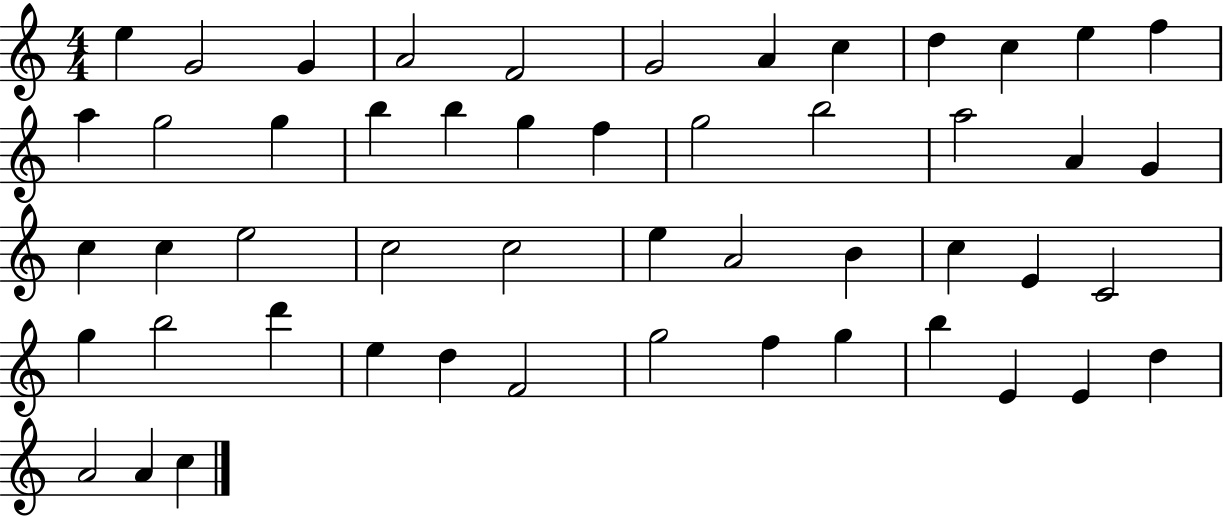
E5/q G4/h G4/q A4/h F4/h G4/h A4/q C5/q D5/q C5/q E5/q F5/q A5/q G5/h G5/q B5/q B5/q G5/q F5/q G5/h B5/h A5/h A4/q G4/q C5/q C5/q E5/h C5/h C5/h E5/q A4/h B4/q C5/q E4/q C4/h G5/q B5/h D6/q E5/q D5/q F4/h G5/h F5/q G5/q B5/q E4/q E4/q D5/q A4/h A4/q C5/q